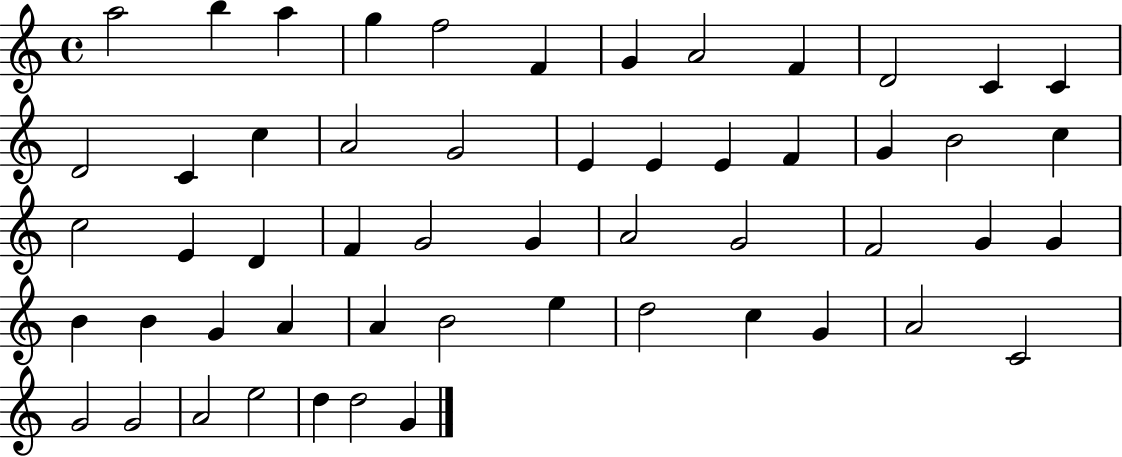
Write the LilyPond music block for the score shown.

{
  \clef treble
  \time 4/4
  \defaultTimeSignature
  \key c \major
  a''2 b''4 a''4 | g''4 f''2 f'4 | g'4 a'2 f'4 | d'2 c'4 c'4 | \break d'2 c'4 c''4 | a'2 g'2 | e'4 e'4 e'4 f'4 | g'4 b'2 c''4 | \break c''2 e'4 d'4 | f'4 g'2 g'4 | a'2 g'2 | f'2 g'4 g'4 | \break b'4 b'4 g'4 a'4 | a'4 b'2 e''4 | d''2 c''4 g'4 | a'2 c'2 | \break g'2 g'2 | a'2 e''2 | d''4 d''2 g'4 | \bar "|."
}